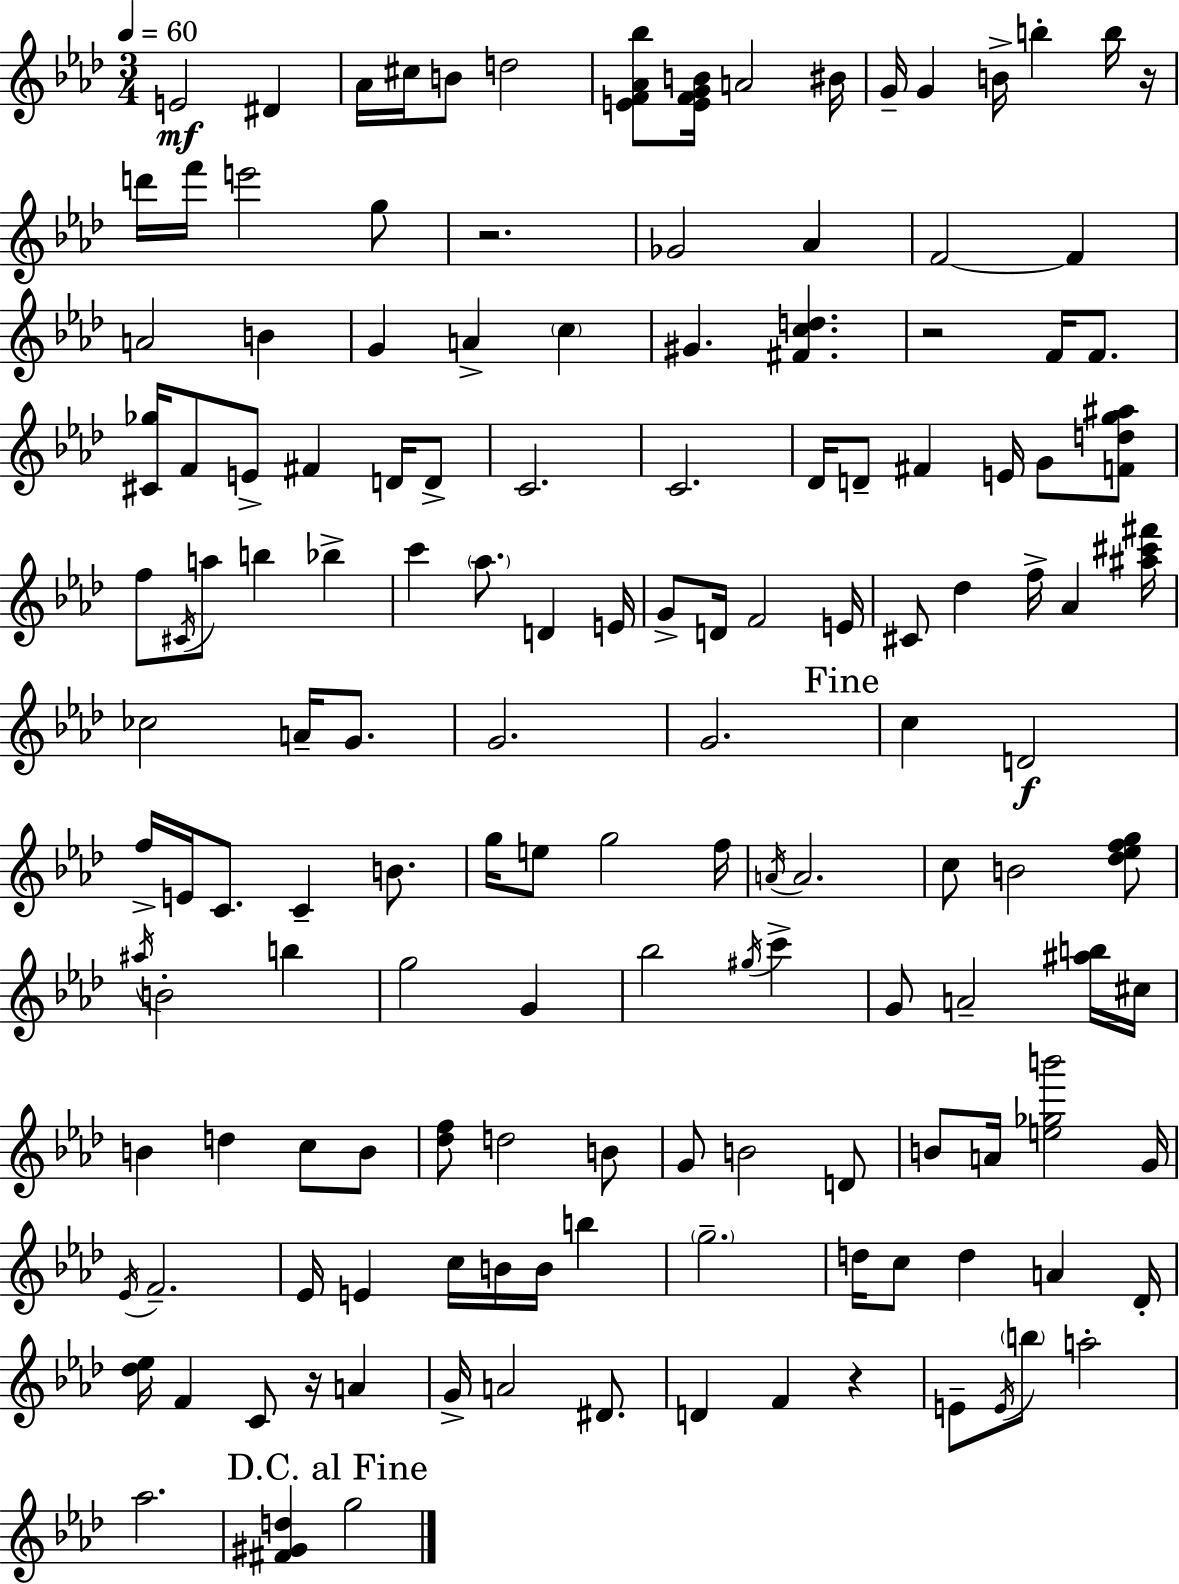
{
  \clef treble
  \numericTimeSignature
  \time 3/4
  \key aes \major
  \tempo 4 = 60
  e'2\mf dis'4 | aes'16 cis''16 b'8 d''2 | <e' f' aes' bes''>8 <e' f' g' b'>16 a'2 bis'16 | g'16-- g'4 b'16-> b''4-. b''16 r16 | \break d'''16 f'''16 e'''2 g''8 | r2. | ges'2 aes'4 | f'2~ f'4 | \break a'2 b'4 | g'4 a'4-> \parenthesize c''4 | gis'4. <fis' c'' d''>4. | r2 f'16 f'8. | \break <cis' ges''>16 f'8 e'8-> fis'4 d'16 d'8-> | c'2. | c'2. | des'16 d'8-- fis'4 e'16 g'8 <f' d'' g'' ais''>8 | \break f''8 \acciaccatura { cis'16 } a''8 b''4 bes''4-> | c'''4 \parenthesize aes''8. d'4 e'16 | g'8-> d'16 f'2 e'16 | cis'8 des''4 f''16-> aes'4 <ais'' cis''' fis'''>16 | \break ces''2 a'16-- g'8. | g'2. | g'2. | \once \override Score.RehearsalMark.break-visibility = #begin-of-line-invisible \once \override Score.RehearsalMark.self-alignment-X = #RIGHT \mark "Fine" c''4 d'2\f | \break f''16-> e'16 c'8. c'4-- b'8. | g''16 e''8 g''2 f''16 | \acciaccatura { a'16 } a'2. | c''8 b'2 <des'' ees'' f'' g''>8 | \break \acciaccatura { ais''16 } b'2-. b''4 | g''2 g'4 | bes''2 \acciaccatura { gis''16 } c'''4-> | g'8 a'2-- <ais'' b''>16 cis''16 | \break b'4 d''4 c''8 b'8 | <des'' f''>8 d''2 b'8 | g'8 b'2 d'8 | b'8 a'16 <e'' ges'' b'''>2 g'16 | \break \acciaccatura { ees'16 } f'2.-- | ees'16 e'4 c''16 b'16 b'16 b''4 | \parenthesize g''2.-- | d''16 c''8 d''4 a'4 des'16-. | \break <des'' ees''>16 f'4 c'8 r16 a'4 | g'16-> a'2 dis'8. | d'4 f'4 r4 | e'8-- \acciaccatura { e'16 } \parenthesize b''8 a''2-. | \break aes''2. | <fis' gis' d''>4 g''2 | \once \override Score.RehearsalMark.break-visibility = #begin-of-line-invisible \once \override Score.RehearsalMark.self-alignment-X = #RIGHT \mark "D.C. al Fine" \bar "|."
}